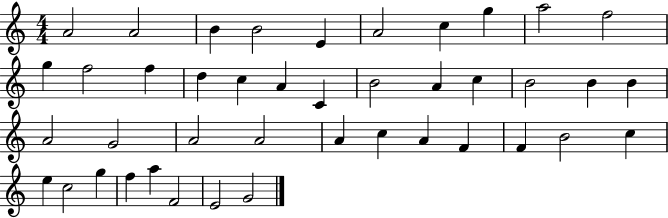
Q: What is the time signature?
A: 4/4